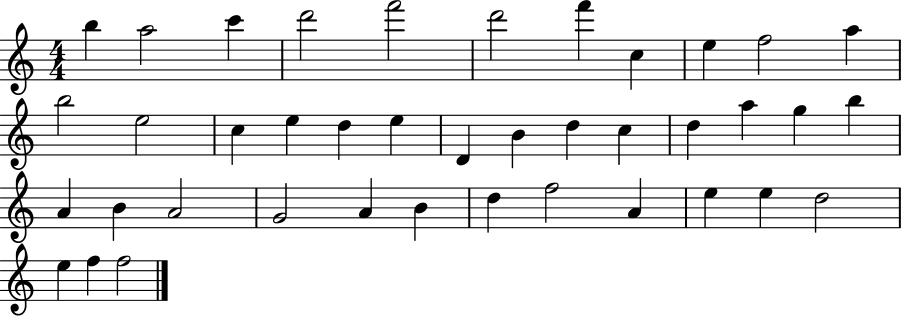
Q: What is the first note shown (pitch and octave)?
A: B5